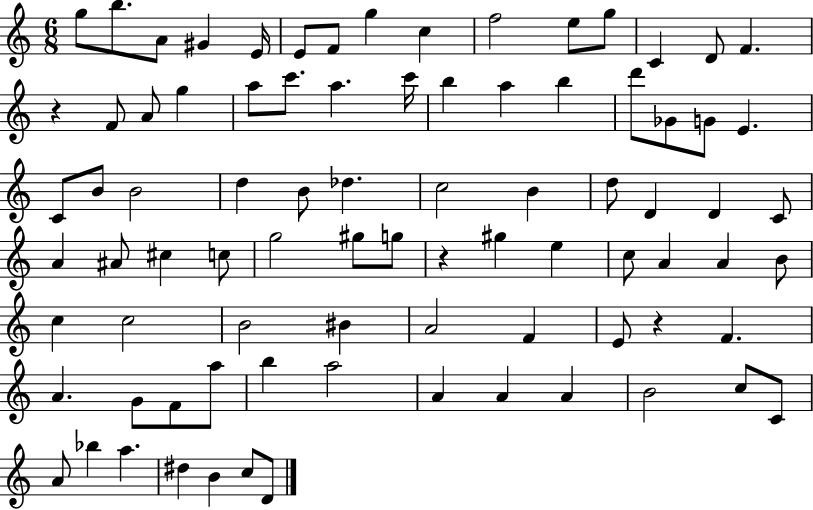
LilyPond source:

{
  \clef treble
  \numericTimeSignature
  \time 6/8
  \key c \major
  g''8 b''8. a'8 gis'4 e'16 | e'8 f'8 g''4 c''4 | f''2 e''8 g''8 | c'4 d'8 f'4. | \break r4 f'8 a'8 g''4 | a''8 c'''8. a''4. c'''16 | b''4 a''4 b''4 | d'''8 ges'8 g'8 e'4. | \break c'8 b'8 b'2 | d''4 b'8 des''4. | c''2 b'4 | d''8 d'4 d'4 c'8 | \break a'4 ais'8 cis''4 c''8 | g''2 gis''8 g''8 | r4 gis''4 e''4 | c''8 a'4 a'4 b'8 | \break c''4 c''2 | b'2 bis'4 | a'2 f'4 | e'8 r4 f'4. | \break a'4. g'8 f'8 a''8 | b''4 a''2 | a'4 a'4 a'4 | b'2 c''8 c'8 | \break a'8 bes''4 a''4. | dis''4 b'4 c''8 d'8 | \bar "|."
}